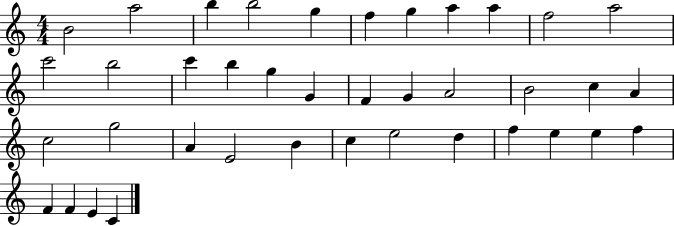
{
  \clef treble
  \numericTimeSignature
  \time 4/4
  \key c \major
  b'2 a''2 | b''4 b''2 g''4 | f''4 g''4 a''4 a''4 | f''2 a''2 | \break c'''2 b''2 | c'''4 b''4 g''4 g'4 | f'4 g'4 a'2 | b'2 c''4 a'4 | \break c''2 g''2 | a'4 e'2 b'4 | c''4 e''2 d''4 | f''4 e''4 e''4 f''4 | \break f'4 f'4 e'4 c'4 | \bar "|."
}